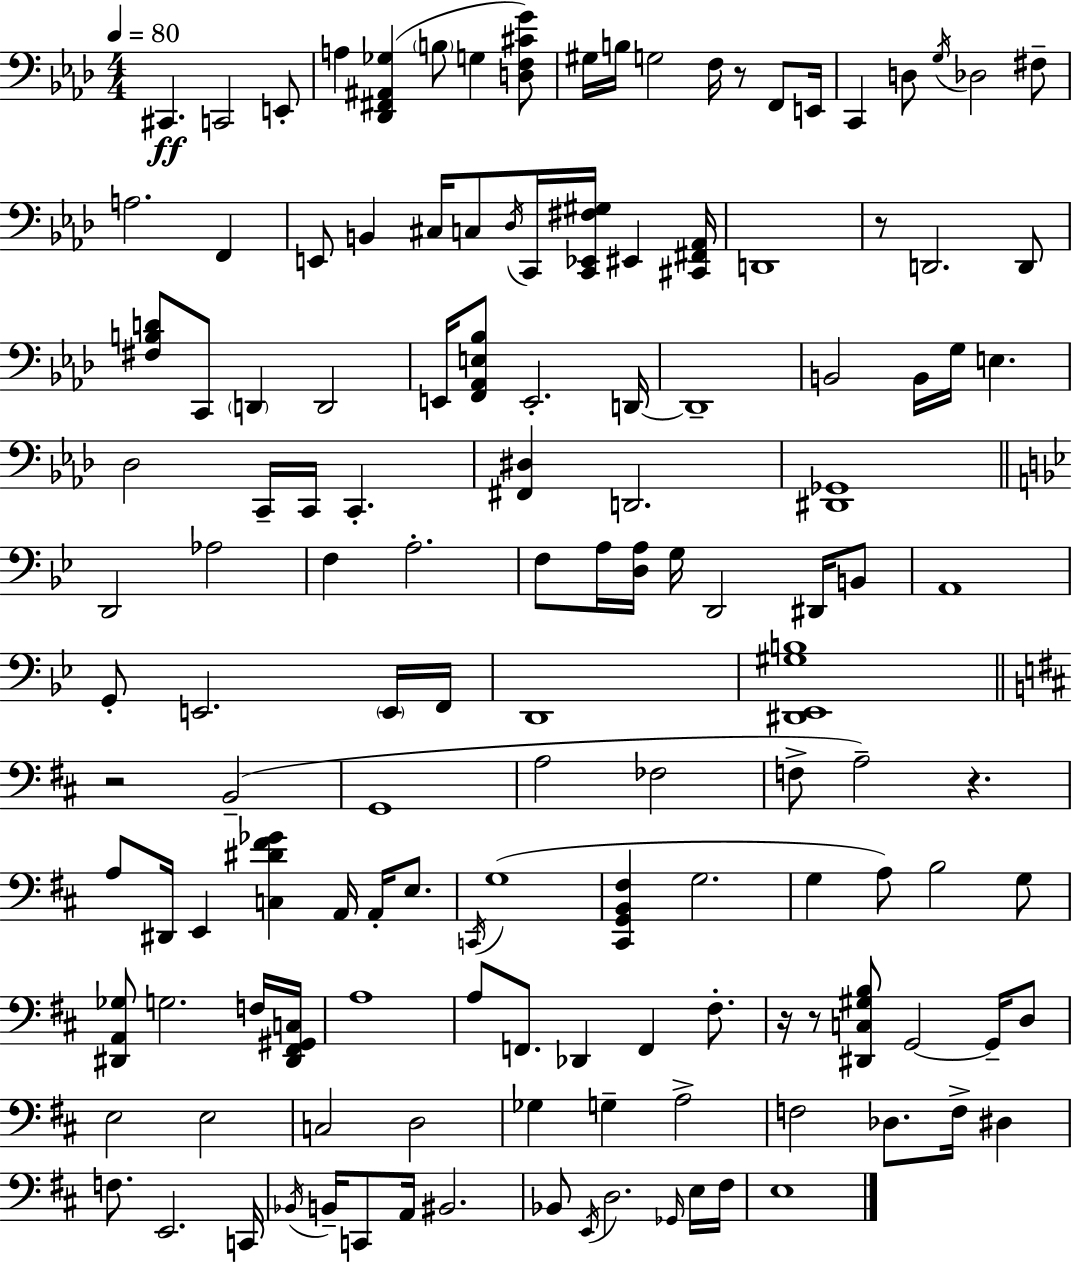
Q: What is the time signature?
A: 4/4